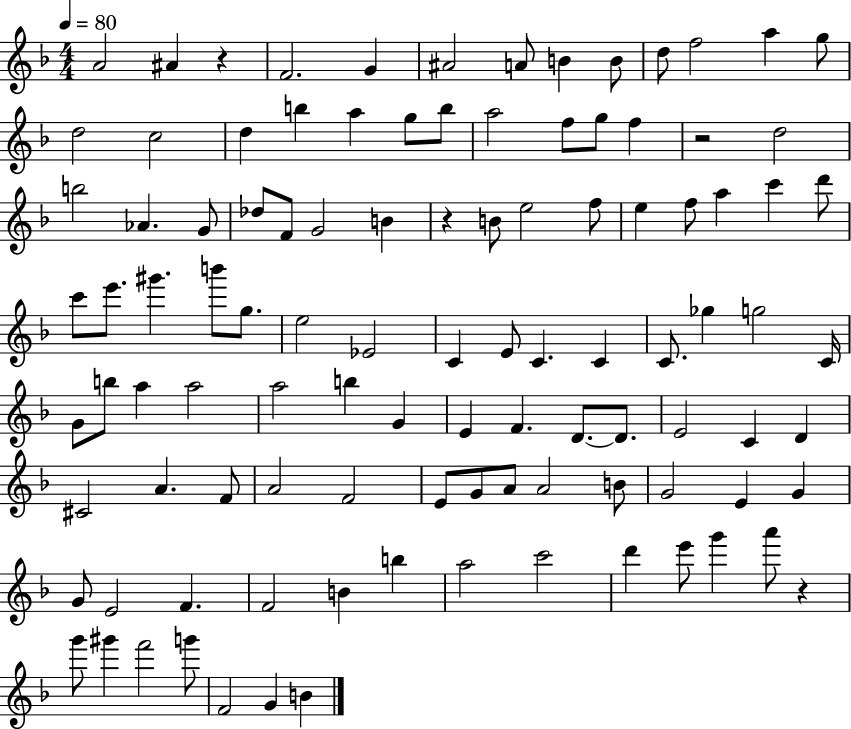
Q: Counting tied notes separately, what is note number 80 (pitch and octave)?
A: E4